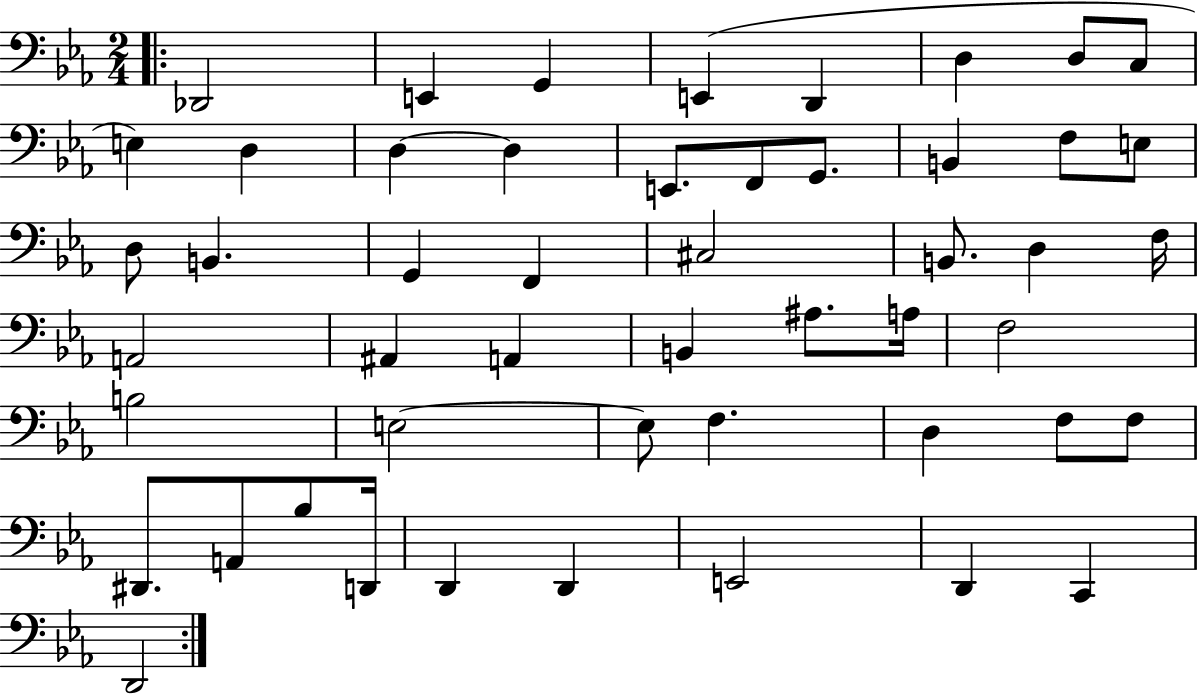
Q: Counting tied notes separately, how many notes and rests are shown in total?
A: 50